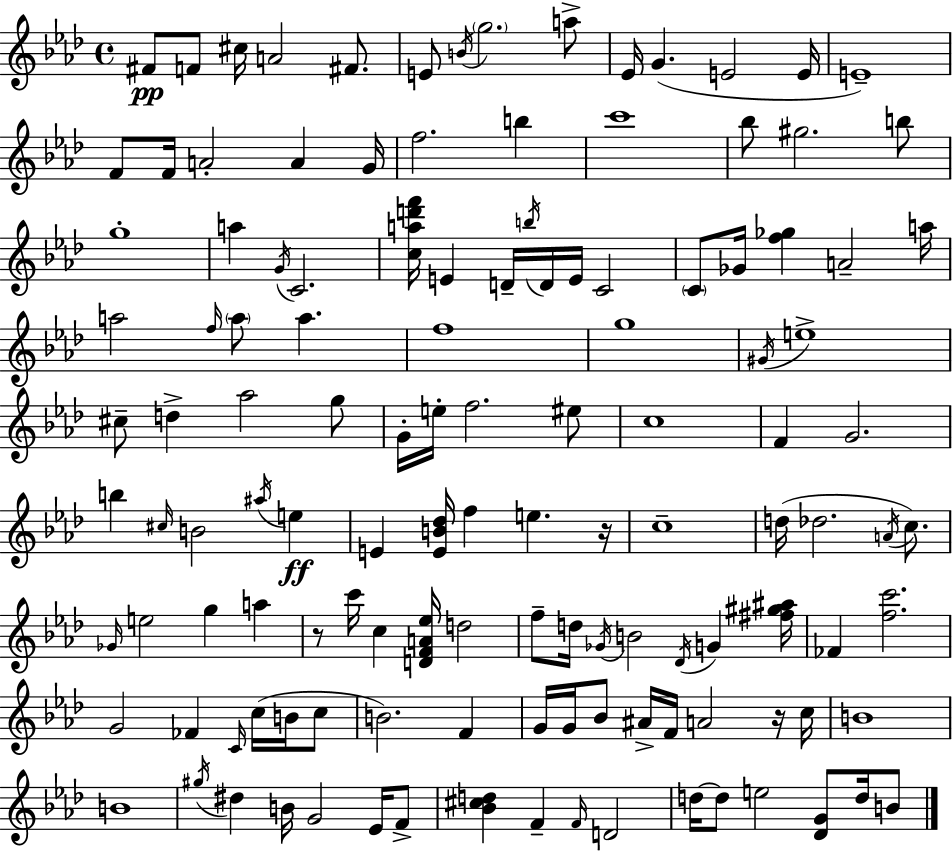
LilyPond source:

{
  \clef treble
  \time 4/4
  \defaultTimeSignature
  \key f \minor
  fis'8\pp f'8 cis''16 a'2 fis'8. | e'8 \acciaccatura { b'16 } \parenthesize g''2. a''8-> | ees'16 g'4.( e'2 e'16 | e'1--) | \break f'8 f'16 a'2-. a'4 g'16 | f''2. b''4 | c'''1 | bes''8 gis''2. b''8 | \break g''1-. | a''4 \acciaccatura { g'16 } c'2. | <c'' a'' d''' f'''>16 e'4 d'16-- \acciaccatura { b''16 } d'16 e'16 c'2 | \parenthesize c'8 ges'16 <f'' ges''>4 a'2-- a''16 | \break a''2 \grace { f''16 } \parenthesize a''8 a''4. | f''1 | g''1 | \acciaccatura { gis'16 } e''1-> | \break cis''8-- d''4-> aes''2 g''8 | g'16-. e''16-. f''2. eis''8 | c''1 | f'4 g'2. | \break b''4 \grace { cis''16 } b'2 \acciaccatura { ais''16 }\ff e''4 | e'4 <e' b' des''>16 f''4 e''4. r16 | c''1-- | d''16( des''2. \acciaccatura { a'16 }) c''8. | \break \grace { ges'16 } e''2 g''4 a''4 | r8 c'''16 c''4 <d' f' a' ees''>16 d''2 | f''8-- d''16 \acciaccatura { ges'16 } b'2 \acciaccatura { des'16 } g'4 <fis'' gis'' ais''>16 | fes'4 <f'' c'''>2. | \break g'2 fes'4 \grace { c'16 } c''16( b'16 c''8 | b'2.) f'4 | g'16 g'16 bes'8 ais'16-> f'16 a'2 r16 c''16 | b'1 | \break b'1 | \acciaccatura { gis''16 } dis''4 b'16 g'2 ees'16 f'8-> | <bes' cis'' d''>4 f'4-- \grace { f'16 } d'2 | d''16~ d''8 e''2 <des' g'>8 d''16 b'8 | \break \bar "|."
}